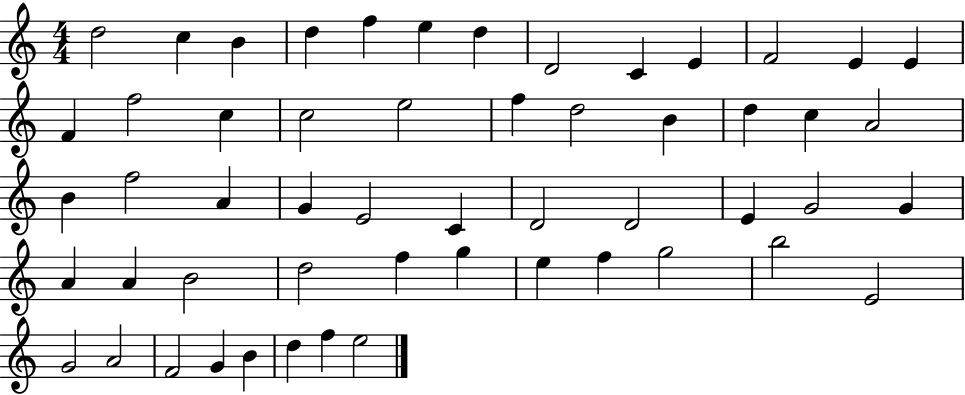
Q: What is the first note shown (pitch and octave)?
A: D5